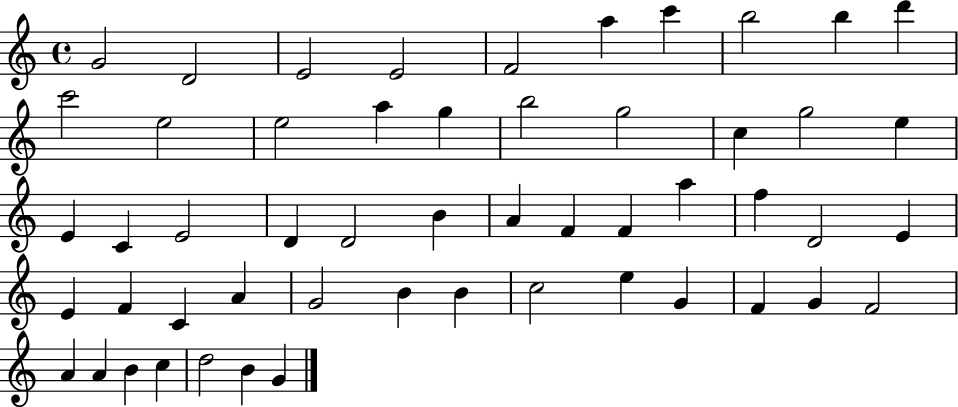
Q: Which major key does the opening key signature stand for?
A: C major